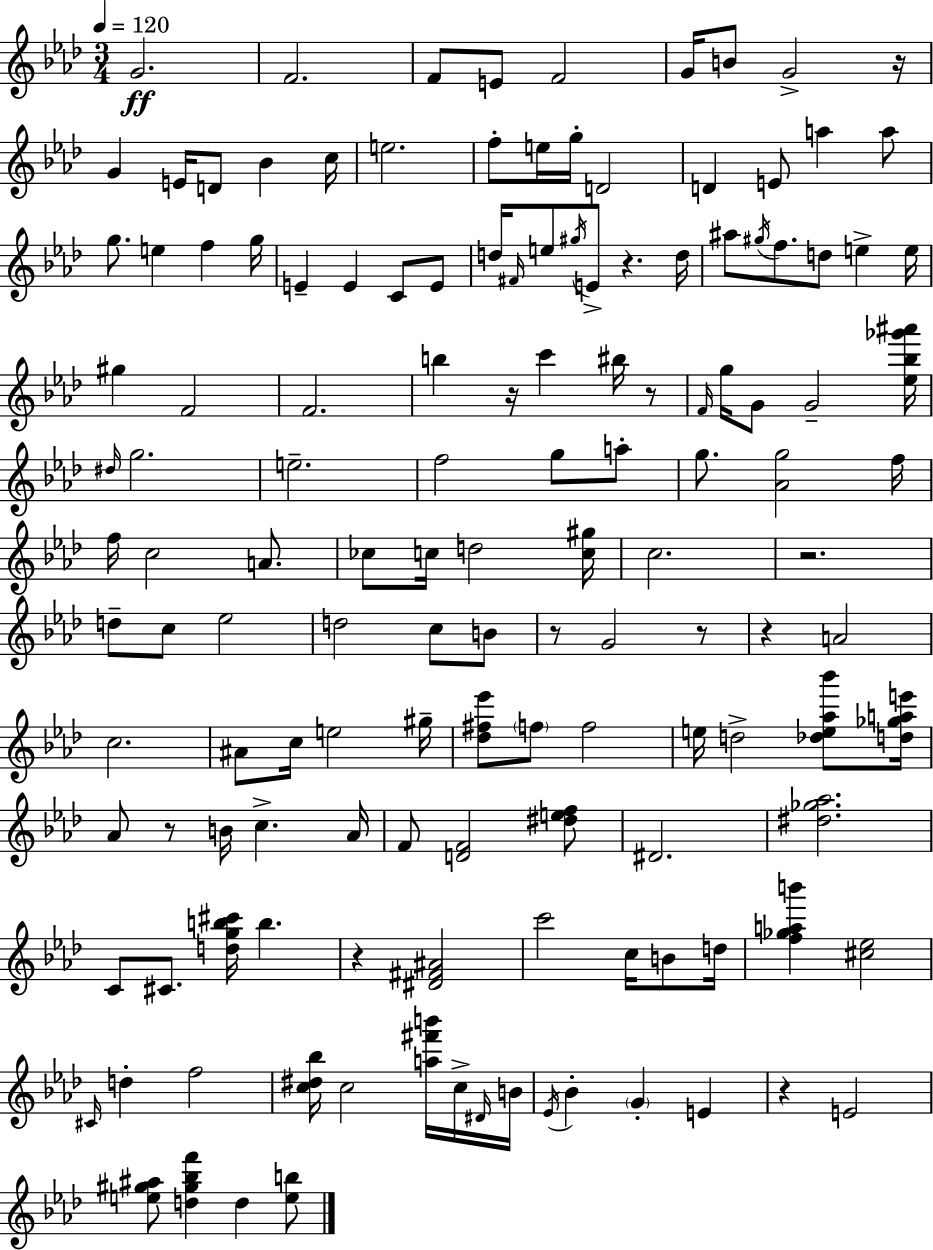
{
  \clef treble
  \numericTimeSignature
  \time 3/4
  \key f \minor
  \tempo 4 = 120
  g'2.\ff | f'2. | f'8 e'8 f'2 | g'16 b'8 g'2-> r16 | \break g'4 e'16 d'8 bes'4 c''16 | e''2. | f''8-. e''16 g''16-. d'2 | d'4 e'8 a''4 a''8 | \break g''8. e''4 f''4 g''16 | e'4-- e'4 c'8 e'8 | d''16 \grace { fis'16 } e''8 \acciaccatura { gis''16 } e'8-> r4. d''16 | ais''8 \acciaccatura { gis''16 } f''8. d''8 e''4-> e''16 | \break gis''4 f'2 | f'2. | b''4 r16 c'''4 bis''16 r8 | \grace { f'16 } g''16 g'8 g'2-- <ees'' bes'' ges''' ais'''>16 | \break \grace { dis''16 } g''2. | e''2.-- | f''2 g''8 a''8-. | g''8. <aes' g''>2 f''16 | \break f''16 c''2 a'8. | ces''8 c''16 d''2 <c'' gis''>16 | c''2. | r2. | \break d''8-- c''8 ees''2 | d''2 c''8 b'8 | r8 g'2 r8 | r4 a'2 | \break c''2. | ais'8 c''16 e''2 gis''16-- | <des'' fis'' ees'''>8 \parenthesize f''8 f''2 | e''16 d''2-> <des'' e'' aes'' bes'''>8 <d'' ges'' a'' e'''>16 | \break aes'8 r8 b'16 c''4.-> aes'16 | f'8 <d' f'>2 <dis'' e'' f''>8 | dis'2. | <dis'' ges'' aes''>2. | \break c'8 cis'8. <d'' g'' b'' cis'''>16 b''4. | r4 <dis' fis' ais'>2 | c'''2 c''16 b'8 d''16 | <f'' ges'' a'' b'''>4 <cis'' ees''>2 | \break \grace { cis'16 } d''4-. f''2 | <c'' dis'' bes''>16 c''2 <a'' fis''' b'''>16 c''16-> \grace { dis'16 } b'16 | \acciaccatura { ees'16 } bes'4-. \parenthesize g'4-. e'4 | r4 e'2 | \break <e'' gis'' ais''>8 <d'' gis'' bes'' f'''>4 d''4 <e'' b''>8 | \bar "|."
}